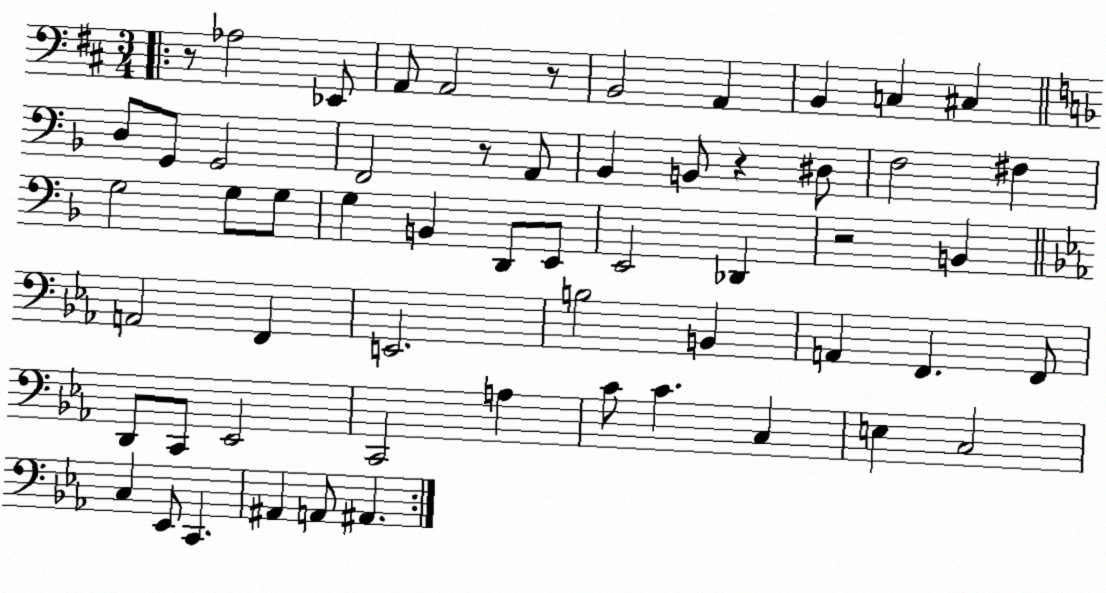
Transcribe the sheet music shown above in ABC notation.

X:1
T:
M:3/4
L:1/8
K:D clef=bass
|: z _A,4 _E,, | A,, A,,4 z | B,,4 A,,2 | B,,2 =C,2 ^C,2 ||
K:F clef=bass
D, G,, G,,4 | F,,4 z A,, | B,,2 =B,, z2 ^D, | F,4 ^F,2 |
G,4 G, G, | G,2 =B,,2 D,, E,, | E,,4 _D,,2 | z4 =B,,2 ||
K:Eb clef=bass
=A,,4 F,,2 | =E,,6 | =B,4 =B,,2 | =A,,2 F,,3 F,, |
D,, C,, E,,4 | C,,4 =A,2 | C C3 C,2 | =E,2 C,4 |
C,2 E,, C,,3 | ^A,,2 =A,, ^A,,3 :|